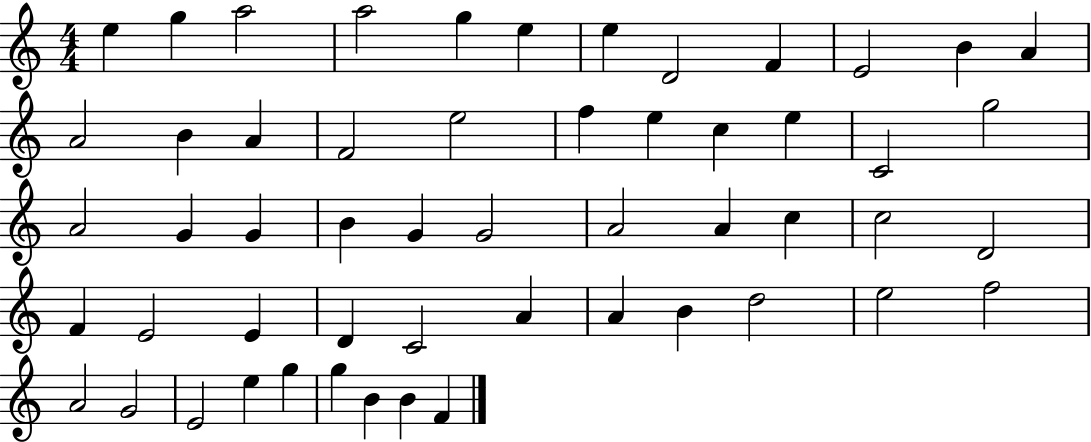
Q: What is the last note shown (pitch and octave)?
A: F4